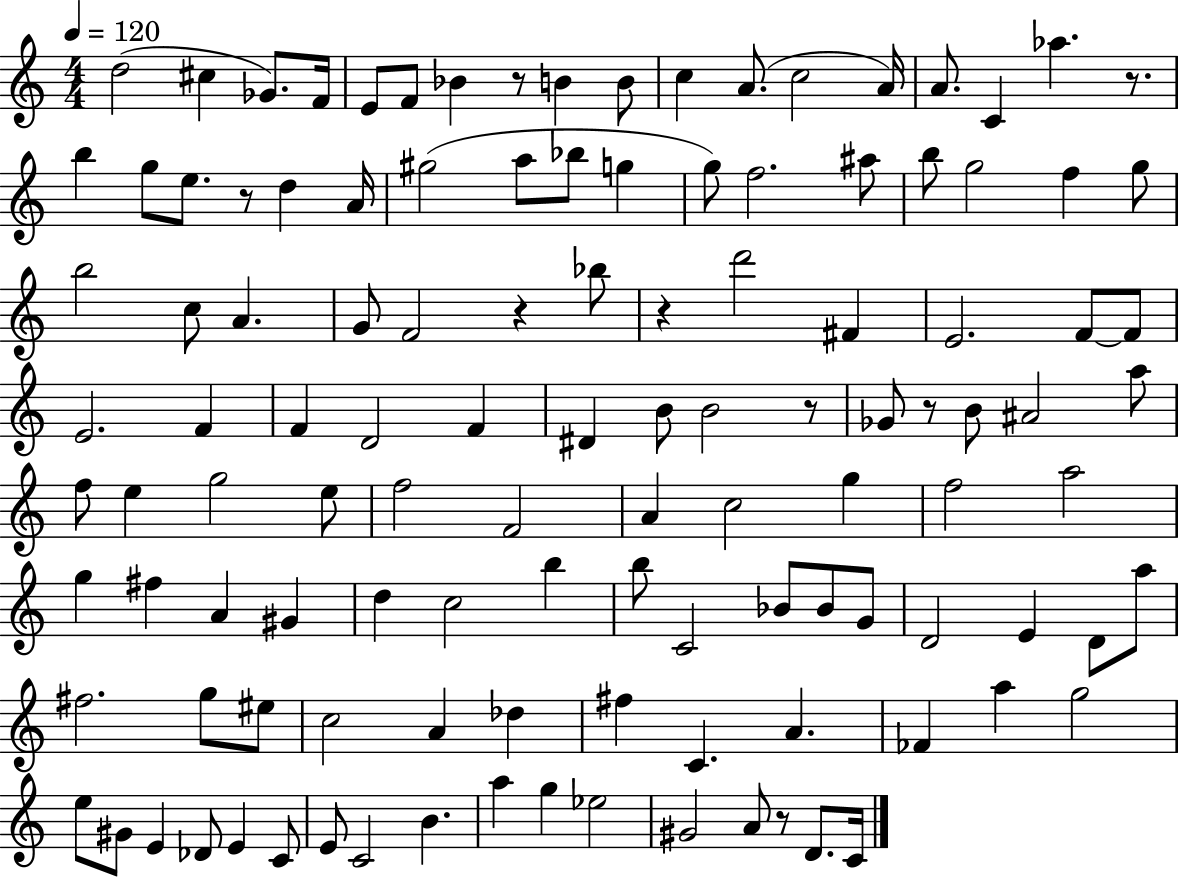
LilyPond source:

{
  \clef treble
  \numericTimeSignature
  \time 4/4
  \key c \major
  \tempo 4 = 120
  d''2( cis''4 ges'8.) f'16 | e'8 f'8 bes'4 r8 b'4 b'8 | c''4 a'8.( c''2 a'16) | a'8. c'4 aes''4. r8. | \break b''4 g''8 e''8. r8 d''4 a'16 | gis''2( a''8 bes''8 g''4 | g''8) f''2. ais''8 | b''8 g''2 f''4 g''8 | \break b''2 c''8 a'4. | g'8 f'2 r4 bes''8 | r4 d'''2 fis'4 | e'2. f'8~ f'8 | \break e'2. f'4 | f'4 d'2 f'4 | dis'4 b'8 b'2 r8 | ges'8 r8 b'8 ais'2 a''8 | \break f''8 e''4 g''2 e''8 | f''2 f'2 | a'4 c''2 g''4 | f''2 a''2 | \break g''4 fis''4 a'4 gis'4 | d''4 c''2 b''4 | b''8 c'2 bes'8 bes'8 g'8 | d'2 e'4 d'8 a''8 | \break fis''2. g''8 eis''8 | c''2 a'4 des''4 | fis''4 c'4. a'4. | fes'4 a''4 g''2 | \break e''8 gis'8 e'4 des'8 e'4 c'8 | e'8 c'2 b'4. | a''4 g''4 ees''2 | gis'2 a'8 r8 d'8. c'16 | \break \bar "|."
}